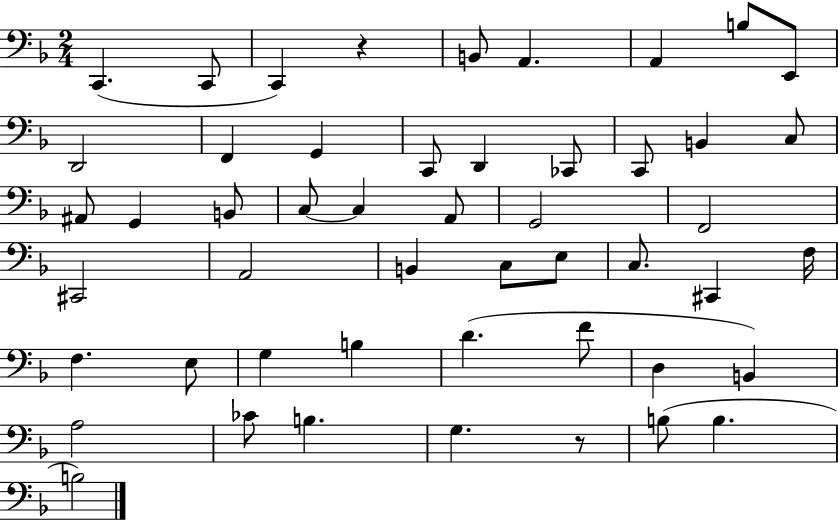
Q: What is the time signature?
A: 2/4